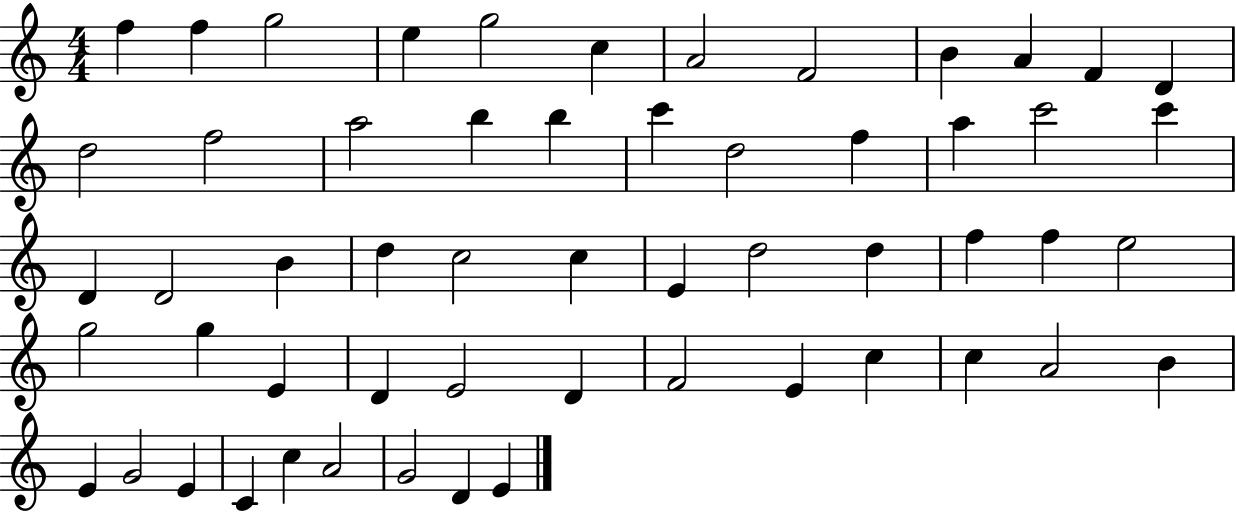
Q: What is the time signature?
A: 4/4